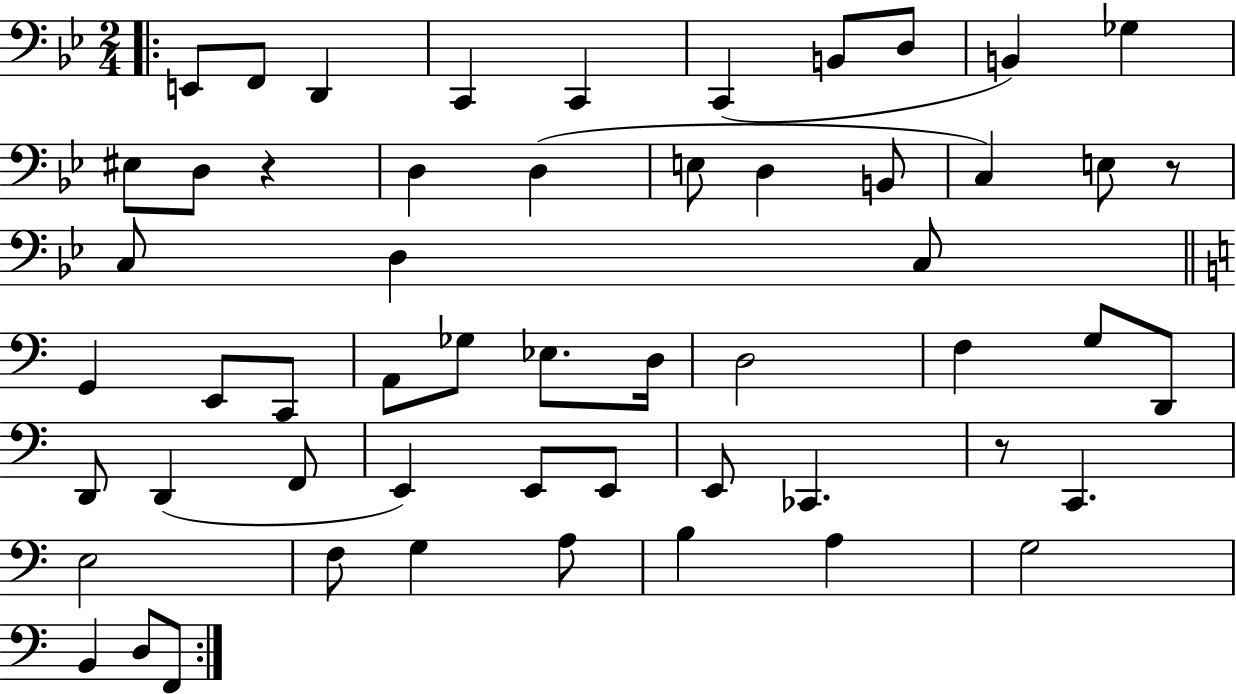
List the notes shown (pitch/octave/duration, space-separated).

E2/e F2/e D2/q C2/q C2/q C2/q B2/e D3/e B2/q Gb3/q E#3/e D3/e R/q D3/q D3/q E3/e D3/q B2/e C3/q E3/e R/e C3/e D3/q C3/e G2/q E2/e C2/e A2/e Gb3/e Eb3/e. D3/s D3/h F3/q G3/e D2/e D2/e D2/q F2/e E2/q E2/e E2/e E2/e Cb2/q. R/e C2/q. E3/h F3/e G3/q A3/e B3/q A3/q G3/h B2/q D3/e F2/e